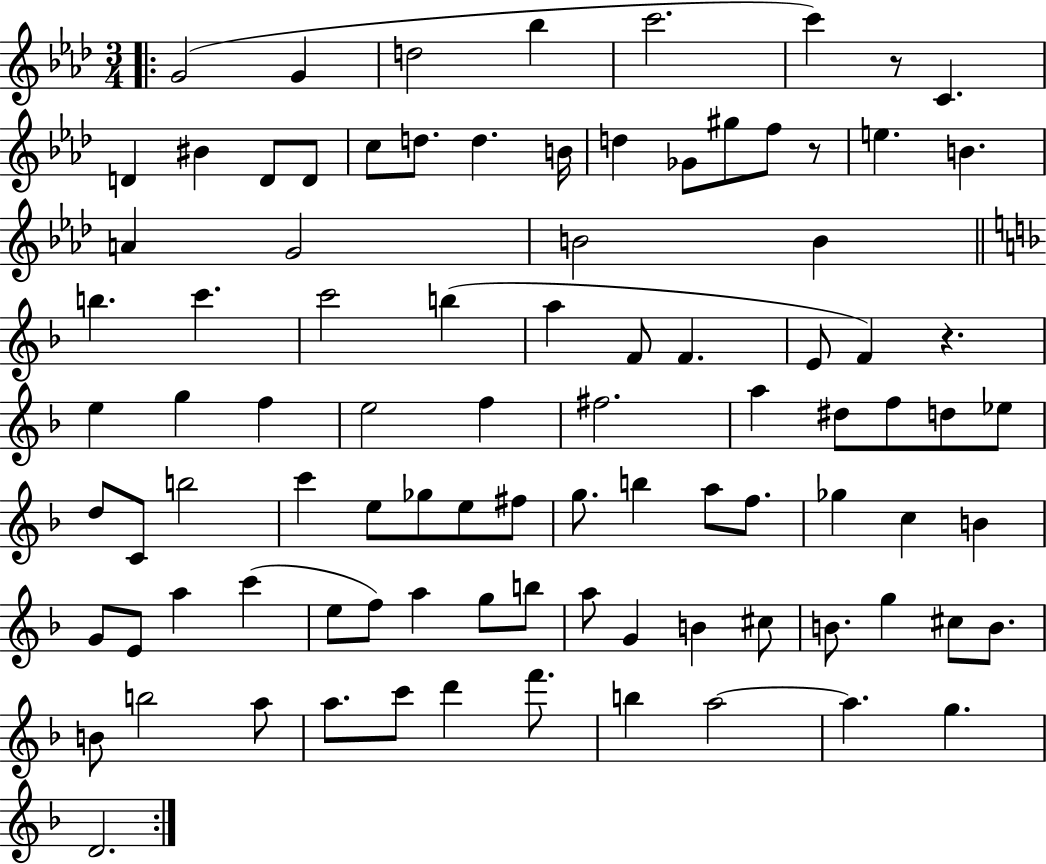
{
  \clef treble
  \numericTimeSignature
  \time 3/4
  \key aes \major
  \repeat volta 2 { \bar ".|:" g'2( g'4 | d''2 bes''4 | c'''2. | c'''4) r8 c'4. | \break d'4 bis'4 d'8 d'8 | c''8 d''8. d''4. b'16 | d''4 ges'8 gis''8 f''8 r8 | e''4. b'4. | \break a'4 g'2 | b'2 b'4 | \bar "||" \break \key f \major b''4. c'''4. | c'''2 b''4( | a''4 f'8 f'4. | e'8 f'4) r4. | \break e''4 g''4 f''4 | e''2 f''4 | fis''2. | a''4 dis''8 f''8 d''8 ees''8 | \break d''8 c'8 b''2 | c'''4 e''8 ges''8 e''8 fis''8 | g''8. b''4 a''8 f''8. | ges''4 c''4 b'4 | \break g'8 e'8 a''4 c'''4( | e''8 f''8) a''4 g''8 b''8 | a''8 g'4 b'4 cis''8 | b'8. g''4 cis''8 b'8. | \break b'8 b''2 a''8 | a''8. c'''8 d'''4 f'''8. | b''4 a''2~ | a''4. g''4. | \break d'2. | }
}